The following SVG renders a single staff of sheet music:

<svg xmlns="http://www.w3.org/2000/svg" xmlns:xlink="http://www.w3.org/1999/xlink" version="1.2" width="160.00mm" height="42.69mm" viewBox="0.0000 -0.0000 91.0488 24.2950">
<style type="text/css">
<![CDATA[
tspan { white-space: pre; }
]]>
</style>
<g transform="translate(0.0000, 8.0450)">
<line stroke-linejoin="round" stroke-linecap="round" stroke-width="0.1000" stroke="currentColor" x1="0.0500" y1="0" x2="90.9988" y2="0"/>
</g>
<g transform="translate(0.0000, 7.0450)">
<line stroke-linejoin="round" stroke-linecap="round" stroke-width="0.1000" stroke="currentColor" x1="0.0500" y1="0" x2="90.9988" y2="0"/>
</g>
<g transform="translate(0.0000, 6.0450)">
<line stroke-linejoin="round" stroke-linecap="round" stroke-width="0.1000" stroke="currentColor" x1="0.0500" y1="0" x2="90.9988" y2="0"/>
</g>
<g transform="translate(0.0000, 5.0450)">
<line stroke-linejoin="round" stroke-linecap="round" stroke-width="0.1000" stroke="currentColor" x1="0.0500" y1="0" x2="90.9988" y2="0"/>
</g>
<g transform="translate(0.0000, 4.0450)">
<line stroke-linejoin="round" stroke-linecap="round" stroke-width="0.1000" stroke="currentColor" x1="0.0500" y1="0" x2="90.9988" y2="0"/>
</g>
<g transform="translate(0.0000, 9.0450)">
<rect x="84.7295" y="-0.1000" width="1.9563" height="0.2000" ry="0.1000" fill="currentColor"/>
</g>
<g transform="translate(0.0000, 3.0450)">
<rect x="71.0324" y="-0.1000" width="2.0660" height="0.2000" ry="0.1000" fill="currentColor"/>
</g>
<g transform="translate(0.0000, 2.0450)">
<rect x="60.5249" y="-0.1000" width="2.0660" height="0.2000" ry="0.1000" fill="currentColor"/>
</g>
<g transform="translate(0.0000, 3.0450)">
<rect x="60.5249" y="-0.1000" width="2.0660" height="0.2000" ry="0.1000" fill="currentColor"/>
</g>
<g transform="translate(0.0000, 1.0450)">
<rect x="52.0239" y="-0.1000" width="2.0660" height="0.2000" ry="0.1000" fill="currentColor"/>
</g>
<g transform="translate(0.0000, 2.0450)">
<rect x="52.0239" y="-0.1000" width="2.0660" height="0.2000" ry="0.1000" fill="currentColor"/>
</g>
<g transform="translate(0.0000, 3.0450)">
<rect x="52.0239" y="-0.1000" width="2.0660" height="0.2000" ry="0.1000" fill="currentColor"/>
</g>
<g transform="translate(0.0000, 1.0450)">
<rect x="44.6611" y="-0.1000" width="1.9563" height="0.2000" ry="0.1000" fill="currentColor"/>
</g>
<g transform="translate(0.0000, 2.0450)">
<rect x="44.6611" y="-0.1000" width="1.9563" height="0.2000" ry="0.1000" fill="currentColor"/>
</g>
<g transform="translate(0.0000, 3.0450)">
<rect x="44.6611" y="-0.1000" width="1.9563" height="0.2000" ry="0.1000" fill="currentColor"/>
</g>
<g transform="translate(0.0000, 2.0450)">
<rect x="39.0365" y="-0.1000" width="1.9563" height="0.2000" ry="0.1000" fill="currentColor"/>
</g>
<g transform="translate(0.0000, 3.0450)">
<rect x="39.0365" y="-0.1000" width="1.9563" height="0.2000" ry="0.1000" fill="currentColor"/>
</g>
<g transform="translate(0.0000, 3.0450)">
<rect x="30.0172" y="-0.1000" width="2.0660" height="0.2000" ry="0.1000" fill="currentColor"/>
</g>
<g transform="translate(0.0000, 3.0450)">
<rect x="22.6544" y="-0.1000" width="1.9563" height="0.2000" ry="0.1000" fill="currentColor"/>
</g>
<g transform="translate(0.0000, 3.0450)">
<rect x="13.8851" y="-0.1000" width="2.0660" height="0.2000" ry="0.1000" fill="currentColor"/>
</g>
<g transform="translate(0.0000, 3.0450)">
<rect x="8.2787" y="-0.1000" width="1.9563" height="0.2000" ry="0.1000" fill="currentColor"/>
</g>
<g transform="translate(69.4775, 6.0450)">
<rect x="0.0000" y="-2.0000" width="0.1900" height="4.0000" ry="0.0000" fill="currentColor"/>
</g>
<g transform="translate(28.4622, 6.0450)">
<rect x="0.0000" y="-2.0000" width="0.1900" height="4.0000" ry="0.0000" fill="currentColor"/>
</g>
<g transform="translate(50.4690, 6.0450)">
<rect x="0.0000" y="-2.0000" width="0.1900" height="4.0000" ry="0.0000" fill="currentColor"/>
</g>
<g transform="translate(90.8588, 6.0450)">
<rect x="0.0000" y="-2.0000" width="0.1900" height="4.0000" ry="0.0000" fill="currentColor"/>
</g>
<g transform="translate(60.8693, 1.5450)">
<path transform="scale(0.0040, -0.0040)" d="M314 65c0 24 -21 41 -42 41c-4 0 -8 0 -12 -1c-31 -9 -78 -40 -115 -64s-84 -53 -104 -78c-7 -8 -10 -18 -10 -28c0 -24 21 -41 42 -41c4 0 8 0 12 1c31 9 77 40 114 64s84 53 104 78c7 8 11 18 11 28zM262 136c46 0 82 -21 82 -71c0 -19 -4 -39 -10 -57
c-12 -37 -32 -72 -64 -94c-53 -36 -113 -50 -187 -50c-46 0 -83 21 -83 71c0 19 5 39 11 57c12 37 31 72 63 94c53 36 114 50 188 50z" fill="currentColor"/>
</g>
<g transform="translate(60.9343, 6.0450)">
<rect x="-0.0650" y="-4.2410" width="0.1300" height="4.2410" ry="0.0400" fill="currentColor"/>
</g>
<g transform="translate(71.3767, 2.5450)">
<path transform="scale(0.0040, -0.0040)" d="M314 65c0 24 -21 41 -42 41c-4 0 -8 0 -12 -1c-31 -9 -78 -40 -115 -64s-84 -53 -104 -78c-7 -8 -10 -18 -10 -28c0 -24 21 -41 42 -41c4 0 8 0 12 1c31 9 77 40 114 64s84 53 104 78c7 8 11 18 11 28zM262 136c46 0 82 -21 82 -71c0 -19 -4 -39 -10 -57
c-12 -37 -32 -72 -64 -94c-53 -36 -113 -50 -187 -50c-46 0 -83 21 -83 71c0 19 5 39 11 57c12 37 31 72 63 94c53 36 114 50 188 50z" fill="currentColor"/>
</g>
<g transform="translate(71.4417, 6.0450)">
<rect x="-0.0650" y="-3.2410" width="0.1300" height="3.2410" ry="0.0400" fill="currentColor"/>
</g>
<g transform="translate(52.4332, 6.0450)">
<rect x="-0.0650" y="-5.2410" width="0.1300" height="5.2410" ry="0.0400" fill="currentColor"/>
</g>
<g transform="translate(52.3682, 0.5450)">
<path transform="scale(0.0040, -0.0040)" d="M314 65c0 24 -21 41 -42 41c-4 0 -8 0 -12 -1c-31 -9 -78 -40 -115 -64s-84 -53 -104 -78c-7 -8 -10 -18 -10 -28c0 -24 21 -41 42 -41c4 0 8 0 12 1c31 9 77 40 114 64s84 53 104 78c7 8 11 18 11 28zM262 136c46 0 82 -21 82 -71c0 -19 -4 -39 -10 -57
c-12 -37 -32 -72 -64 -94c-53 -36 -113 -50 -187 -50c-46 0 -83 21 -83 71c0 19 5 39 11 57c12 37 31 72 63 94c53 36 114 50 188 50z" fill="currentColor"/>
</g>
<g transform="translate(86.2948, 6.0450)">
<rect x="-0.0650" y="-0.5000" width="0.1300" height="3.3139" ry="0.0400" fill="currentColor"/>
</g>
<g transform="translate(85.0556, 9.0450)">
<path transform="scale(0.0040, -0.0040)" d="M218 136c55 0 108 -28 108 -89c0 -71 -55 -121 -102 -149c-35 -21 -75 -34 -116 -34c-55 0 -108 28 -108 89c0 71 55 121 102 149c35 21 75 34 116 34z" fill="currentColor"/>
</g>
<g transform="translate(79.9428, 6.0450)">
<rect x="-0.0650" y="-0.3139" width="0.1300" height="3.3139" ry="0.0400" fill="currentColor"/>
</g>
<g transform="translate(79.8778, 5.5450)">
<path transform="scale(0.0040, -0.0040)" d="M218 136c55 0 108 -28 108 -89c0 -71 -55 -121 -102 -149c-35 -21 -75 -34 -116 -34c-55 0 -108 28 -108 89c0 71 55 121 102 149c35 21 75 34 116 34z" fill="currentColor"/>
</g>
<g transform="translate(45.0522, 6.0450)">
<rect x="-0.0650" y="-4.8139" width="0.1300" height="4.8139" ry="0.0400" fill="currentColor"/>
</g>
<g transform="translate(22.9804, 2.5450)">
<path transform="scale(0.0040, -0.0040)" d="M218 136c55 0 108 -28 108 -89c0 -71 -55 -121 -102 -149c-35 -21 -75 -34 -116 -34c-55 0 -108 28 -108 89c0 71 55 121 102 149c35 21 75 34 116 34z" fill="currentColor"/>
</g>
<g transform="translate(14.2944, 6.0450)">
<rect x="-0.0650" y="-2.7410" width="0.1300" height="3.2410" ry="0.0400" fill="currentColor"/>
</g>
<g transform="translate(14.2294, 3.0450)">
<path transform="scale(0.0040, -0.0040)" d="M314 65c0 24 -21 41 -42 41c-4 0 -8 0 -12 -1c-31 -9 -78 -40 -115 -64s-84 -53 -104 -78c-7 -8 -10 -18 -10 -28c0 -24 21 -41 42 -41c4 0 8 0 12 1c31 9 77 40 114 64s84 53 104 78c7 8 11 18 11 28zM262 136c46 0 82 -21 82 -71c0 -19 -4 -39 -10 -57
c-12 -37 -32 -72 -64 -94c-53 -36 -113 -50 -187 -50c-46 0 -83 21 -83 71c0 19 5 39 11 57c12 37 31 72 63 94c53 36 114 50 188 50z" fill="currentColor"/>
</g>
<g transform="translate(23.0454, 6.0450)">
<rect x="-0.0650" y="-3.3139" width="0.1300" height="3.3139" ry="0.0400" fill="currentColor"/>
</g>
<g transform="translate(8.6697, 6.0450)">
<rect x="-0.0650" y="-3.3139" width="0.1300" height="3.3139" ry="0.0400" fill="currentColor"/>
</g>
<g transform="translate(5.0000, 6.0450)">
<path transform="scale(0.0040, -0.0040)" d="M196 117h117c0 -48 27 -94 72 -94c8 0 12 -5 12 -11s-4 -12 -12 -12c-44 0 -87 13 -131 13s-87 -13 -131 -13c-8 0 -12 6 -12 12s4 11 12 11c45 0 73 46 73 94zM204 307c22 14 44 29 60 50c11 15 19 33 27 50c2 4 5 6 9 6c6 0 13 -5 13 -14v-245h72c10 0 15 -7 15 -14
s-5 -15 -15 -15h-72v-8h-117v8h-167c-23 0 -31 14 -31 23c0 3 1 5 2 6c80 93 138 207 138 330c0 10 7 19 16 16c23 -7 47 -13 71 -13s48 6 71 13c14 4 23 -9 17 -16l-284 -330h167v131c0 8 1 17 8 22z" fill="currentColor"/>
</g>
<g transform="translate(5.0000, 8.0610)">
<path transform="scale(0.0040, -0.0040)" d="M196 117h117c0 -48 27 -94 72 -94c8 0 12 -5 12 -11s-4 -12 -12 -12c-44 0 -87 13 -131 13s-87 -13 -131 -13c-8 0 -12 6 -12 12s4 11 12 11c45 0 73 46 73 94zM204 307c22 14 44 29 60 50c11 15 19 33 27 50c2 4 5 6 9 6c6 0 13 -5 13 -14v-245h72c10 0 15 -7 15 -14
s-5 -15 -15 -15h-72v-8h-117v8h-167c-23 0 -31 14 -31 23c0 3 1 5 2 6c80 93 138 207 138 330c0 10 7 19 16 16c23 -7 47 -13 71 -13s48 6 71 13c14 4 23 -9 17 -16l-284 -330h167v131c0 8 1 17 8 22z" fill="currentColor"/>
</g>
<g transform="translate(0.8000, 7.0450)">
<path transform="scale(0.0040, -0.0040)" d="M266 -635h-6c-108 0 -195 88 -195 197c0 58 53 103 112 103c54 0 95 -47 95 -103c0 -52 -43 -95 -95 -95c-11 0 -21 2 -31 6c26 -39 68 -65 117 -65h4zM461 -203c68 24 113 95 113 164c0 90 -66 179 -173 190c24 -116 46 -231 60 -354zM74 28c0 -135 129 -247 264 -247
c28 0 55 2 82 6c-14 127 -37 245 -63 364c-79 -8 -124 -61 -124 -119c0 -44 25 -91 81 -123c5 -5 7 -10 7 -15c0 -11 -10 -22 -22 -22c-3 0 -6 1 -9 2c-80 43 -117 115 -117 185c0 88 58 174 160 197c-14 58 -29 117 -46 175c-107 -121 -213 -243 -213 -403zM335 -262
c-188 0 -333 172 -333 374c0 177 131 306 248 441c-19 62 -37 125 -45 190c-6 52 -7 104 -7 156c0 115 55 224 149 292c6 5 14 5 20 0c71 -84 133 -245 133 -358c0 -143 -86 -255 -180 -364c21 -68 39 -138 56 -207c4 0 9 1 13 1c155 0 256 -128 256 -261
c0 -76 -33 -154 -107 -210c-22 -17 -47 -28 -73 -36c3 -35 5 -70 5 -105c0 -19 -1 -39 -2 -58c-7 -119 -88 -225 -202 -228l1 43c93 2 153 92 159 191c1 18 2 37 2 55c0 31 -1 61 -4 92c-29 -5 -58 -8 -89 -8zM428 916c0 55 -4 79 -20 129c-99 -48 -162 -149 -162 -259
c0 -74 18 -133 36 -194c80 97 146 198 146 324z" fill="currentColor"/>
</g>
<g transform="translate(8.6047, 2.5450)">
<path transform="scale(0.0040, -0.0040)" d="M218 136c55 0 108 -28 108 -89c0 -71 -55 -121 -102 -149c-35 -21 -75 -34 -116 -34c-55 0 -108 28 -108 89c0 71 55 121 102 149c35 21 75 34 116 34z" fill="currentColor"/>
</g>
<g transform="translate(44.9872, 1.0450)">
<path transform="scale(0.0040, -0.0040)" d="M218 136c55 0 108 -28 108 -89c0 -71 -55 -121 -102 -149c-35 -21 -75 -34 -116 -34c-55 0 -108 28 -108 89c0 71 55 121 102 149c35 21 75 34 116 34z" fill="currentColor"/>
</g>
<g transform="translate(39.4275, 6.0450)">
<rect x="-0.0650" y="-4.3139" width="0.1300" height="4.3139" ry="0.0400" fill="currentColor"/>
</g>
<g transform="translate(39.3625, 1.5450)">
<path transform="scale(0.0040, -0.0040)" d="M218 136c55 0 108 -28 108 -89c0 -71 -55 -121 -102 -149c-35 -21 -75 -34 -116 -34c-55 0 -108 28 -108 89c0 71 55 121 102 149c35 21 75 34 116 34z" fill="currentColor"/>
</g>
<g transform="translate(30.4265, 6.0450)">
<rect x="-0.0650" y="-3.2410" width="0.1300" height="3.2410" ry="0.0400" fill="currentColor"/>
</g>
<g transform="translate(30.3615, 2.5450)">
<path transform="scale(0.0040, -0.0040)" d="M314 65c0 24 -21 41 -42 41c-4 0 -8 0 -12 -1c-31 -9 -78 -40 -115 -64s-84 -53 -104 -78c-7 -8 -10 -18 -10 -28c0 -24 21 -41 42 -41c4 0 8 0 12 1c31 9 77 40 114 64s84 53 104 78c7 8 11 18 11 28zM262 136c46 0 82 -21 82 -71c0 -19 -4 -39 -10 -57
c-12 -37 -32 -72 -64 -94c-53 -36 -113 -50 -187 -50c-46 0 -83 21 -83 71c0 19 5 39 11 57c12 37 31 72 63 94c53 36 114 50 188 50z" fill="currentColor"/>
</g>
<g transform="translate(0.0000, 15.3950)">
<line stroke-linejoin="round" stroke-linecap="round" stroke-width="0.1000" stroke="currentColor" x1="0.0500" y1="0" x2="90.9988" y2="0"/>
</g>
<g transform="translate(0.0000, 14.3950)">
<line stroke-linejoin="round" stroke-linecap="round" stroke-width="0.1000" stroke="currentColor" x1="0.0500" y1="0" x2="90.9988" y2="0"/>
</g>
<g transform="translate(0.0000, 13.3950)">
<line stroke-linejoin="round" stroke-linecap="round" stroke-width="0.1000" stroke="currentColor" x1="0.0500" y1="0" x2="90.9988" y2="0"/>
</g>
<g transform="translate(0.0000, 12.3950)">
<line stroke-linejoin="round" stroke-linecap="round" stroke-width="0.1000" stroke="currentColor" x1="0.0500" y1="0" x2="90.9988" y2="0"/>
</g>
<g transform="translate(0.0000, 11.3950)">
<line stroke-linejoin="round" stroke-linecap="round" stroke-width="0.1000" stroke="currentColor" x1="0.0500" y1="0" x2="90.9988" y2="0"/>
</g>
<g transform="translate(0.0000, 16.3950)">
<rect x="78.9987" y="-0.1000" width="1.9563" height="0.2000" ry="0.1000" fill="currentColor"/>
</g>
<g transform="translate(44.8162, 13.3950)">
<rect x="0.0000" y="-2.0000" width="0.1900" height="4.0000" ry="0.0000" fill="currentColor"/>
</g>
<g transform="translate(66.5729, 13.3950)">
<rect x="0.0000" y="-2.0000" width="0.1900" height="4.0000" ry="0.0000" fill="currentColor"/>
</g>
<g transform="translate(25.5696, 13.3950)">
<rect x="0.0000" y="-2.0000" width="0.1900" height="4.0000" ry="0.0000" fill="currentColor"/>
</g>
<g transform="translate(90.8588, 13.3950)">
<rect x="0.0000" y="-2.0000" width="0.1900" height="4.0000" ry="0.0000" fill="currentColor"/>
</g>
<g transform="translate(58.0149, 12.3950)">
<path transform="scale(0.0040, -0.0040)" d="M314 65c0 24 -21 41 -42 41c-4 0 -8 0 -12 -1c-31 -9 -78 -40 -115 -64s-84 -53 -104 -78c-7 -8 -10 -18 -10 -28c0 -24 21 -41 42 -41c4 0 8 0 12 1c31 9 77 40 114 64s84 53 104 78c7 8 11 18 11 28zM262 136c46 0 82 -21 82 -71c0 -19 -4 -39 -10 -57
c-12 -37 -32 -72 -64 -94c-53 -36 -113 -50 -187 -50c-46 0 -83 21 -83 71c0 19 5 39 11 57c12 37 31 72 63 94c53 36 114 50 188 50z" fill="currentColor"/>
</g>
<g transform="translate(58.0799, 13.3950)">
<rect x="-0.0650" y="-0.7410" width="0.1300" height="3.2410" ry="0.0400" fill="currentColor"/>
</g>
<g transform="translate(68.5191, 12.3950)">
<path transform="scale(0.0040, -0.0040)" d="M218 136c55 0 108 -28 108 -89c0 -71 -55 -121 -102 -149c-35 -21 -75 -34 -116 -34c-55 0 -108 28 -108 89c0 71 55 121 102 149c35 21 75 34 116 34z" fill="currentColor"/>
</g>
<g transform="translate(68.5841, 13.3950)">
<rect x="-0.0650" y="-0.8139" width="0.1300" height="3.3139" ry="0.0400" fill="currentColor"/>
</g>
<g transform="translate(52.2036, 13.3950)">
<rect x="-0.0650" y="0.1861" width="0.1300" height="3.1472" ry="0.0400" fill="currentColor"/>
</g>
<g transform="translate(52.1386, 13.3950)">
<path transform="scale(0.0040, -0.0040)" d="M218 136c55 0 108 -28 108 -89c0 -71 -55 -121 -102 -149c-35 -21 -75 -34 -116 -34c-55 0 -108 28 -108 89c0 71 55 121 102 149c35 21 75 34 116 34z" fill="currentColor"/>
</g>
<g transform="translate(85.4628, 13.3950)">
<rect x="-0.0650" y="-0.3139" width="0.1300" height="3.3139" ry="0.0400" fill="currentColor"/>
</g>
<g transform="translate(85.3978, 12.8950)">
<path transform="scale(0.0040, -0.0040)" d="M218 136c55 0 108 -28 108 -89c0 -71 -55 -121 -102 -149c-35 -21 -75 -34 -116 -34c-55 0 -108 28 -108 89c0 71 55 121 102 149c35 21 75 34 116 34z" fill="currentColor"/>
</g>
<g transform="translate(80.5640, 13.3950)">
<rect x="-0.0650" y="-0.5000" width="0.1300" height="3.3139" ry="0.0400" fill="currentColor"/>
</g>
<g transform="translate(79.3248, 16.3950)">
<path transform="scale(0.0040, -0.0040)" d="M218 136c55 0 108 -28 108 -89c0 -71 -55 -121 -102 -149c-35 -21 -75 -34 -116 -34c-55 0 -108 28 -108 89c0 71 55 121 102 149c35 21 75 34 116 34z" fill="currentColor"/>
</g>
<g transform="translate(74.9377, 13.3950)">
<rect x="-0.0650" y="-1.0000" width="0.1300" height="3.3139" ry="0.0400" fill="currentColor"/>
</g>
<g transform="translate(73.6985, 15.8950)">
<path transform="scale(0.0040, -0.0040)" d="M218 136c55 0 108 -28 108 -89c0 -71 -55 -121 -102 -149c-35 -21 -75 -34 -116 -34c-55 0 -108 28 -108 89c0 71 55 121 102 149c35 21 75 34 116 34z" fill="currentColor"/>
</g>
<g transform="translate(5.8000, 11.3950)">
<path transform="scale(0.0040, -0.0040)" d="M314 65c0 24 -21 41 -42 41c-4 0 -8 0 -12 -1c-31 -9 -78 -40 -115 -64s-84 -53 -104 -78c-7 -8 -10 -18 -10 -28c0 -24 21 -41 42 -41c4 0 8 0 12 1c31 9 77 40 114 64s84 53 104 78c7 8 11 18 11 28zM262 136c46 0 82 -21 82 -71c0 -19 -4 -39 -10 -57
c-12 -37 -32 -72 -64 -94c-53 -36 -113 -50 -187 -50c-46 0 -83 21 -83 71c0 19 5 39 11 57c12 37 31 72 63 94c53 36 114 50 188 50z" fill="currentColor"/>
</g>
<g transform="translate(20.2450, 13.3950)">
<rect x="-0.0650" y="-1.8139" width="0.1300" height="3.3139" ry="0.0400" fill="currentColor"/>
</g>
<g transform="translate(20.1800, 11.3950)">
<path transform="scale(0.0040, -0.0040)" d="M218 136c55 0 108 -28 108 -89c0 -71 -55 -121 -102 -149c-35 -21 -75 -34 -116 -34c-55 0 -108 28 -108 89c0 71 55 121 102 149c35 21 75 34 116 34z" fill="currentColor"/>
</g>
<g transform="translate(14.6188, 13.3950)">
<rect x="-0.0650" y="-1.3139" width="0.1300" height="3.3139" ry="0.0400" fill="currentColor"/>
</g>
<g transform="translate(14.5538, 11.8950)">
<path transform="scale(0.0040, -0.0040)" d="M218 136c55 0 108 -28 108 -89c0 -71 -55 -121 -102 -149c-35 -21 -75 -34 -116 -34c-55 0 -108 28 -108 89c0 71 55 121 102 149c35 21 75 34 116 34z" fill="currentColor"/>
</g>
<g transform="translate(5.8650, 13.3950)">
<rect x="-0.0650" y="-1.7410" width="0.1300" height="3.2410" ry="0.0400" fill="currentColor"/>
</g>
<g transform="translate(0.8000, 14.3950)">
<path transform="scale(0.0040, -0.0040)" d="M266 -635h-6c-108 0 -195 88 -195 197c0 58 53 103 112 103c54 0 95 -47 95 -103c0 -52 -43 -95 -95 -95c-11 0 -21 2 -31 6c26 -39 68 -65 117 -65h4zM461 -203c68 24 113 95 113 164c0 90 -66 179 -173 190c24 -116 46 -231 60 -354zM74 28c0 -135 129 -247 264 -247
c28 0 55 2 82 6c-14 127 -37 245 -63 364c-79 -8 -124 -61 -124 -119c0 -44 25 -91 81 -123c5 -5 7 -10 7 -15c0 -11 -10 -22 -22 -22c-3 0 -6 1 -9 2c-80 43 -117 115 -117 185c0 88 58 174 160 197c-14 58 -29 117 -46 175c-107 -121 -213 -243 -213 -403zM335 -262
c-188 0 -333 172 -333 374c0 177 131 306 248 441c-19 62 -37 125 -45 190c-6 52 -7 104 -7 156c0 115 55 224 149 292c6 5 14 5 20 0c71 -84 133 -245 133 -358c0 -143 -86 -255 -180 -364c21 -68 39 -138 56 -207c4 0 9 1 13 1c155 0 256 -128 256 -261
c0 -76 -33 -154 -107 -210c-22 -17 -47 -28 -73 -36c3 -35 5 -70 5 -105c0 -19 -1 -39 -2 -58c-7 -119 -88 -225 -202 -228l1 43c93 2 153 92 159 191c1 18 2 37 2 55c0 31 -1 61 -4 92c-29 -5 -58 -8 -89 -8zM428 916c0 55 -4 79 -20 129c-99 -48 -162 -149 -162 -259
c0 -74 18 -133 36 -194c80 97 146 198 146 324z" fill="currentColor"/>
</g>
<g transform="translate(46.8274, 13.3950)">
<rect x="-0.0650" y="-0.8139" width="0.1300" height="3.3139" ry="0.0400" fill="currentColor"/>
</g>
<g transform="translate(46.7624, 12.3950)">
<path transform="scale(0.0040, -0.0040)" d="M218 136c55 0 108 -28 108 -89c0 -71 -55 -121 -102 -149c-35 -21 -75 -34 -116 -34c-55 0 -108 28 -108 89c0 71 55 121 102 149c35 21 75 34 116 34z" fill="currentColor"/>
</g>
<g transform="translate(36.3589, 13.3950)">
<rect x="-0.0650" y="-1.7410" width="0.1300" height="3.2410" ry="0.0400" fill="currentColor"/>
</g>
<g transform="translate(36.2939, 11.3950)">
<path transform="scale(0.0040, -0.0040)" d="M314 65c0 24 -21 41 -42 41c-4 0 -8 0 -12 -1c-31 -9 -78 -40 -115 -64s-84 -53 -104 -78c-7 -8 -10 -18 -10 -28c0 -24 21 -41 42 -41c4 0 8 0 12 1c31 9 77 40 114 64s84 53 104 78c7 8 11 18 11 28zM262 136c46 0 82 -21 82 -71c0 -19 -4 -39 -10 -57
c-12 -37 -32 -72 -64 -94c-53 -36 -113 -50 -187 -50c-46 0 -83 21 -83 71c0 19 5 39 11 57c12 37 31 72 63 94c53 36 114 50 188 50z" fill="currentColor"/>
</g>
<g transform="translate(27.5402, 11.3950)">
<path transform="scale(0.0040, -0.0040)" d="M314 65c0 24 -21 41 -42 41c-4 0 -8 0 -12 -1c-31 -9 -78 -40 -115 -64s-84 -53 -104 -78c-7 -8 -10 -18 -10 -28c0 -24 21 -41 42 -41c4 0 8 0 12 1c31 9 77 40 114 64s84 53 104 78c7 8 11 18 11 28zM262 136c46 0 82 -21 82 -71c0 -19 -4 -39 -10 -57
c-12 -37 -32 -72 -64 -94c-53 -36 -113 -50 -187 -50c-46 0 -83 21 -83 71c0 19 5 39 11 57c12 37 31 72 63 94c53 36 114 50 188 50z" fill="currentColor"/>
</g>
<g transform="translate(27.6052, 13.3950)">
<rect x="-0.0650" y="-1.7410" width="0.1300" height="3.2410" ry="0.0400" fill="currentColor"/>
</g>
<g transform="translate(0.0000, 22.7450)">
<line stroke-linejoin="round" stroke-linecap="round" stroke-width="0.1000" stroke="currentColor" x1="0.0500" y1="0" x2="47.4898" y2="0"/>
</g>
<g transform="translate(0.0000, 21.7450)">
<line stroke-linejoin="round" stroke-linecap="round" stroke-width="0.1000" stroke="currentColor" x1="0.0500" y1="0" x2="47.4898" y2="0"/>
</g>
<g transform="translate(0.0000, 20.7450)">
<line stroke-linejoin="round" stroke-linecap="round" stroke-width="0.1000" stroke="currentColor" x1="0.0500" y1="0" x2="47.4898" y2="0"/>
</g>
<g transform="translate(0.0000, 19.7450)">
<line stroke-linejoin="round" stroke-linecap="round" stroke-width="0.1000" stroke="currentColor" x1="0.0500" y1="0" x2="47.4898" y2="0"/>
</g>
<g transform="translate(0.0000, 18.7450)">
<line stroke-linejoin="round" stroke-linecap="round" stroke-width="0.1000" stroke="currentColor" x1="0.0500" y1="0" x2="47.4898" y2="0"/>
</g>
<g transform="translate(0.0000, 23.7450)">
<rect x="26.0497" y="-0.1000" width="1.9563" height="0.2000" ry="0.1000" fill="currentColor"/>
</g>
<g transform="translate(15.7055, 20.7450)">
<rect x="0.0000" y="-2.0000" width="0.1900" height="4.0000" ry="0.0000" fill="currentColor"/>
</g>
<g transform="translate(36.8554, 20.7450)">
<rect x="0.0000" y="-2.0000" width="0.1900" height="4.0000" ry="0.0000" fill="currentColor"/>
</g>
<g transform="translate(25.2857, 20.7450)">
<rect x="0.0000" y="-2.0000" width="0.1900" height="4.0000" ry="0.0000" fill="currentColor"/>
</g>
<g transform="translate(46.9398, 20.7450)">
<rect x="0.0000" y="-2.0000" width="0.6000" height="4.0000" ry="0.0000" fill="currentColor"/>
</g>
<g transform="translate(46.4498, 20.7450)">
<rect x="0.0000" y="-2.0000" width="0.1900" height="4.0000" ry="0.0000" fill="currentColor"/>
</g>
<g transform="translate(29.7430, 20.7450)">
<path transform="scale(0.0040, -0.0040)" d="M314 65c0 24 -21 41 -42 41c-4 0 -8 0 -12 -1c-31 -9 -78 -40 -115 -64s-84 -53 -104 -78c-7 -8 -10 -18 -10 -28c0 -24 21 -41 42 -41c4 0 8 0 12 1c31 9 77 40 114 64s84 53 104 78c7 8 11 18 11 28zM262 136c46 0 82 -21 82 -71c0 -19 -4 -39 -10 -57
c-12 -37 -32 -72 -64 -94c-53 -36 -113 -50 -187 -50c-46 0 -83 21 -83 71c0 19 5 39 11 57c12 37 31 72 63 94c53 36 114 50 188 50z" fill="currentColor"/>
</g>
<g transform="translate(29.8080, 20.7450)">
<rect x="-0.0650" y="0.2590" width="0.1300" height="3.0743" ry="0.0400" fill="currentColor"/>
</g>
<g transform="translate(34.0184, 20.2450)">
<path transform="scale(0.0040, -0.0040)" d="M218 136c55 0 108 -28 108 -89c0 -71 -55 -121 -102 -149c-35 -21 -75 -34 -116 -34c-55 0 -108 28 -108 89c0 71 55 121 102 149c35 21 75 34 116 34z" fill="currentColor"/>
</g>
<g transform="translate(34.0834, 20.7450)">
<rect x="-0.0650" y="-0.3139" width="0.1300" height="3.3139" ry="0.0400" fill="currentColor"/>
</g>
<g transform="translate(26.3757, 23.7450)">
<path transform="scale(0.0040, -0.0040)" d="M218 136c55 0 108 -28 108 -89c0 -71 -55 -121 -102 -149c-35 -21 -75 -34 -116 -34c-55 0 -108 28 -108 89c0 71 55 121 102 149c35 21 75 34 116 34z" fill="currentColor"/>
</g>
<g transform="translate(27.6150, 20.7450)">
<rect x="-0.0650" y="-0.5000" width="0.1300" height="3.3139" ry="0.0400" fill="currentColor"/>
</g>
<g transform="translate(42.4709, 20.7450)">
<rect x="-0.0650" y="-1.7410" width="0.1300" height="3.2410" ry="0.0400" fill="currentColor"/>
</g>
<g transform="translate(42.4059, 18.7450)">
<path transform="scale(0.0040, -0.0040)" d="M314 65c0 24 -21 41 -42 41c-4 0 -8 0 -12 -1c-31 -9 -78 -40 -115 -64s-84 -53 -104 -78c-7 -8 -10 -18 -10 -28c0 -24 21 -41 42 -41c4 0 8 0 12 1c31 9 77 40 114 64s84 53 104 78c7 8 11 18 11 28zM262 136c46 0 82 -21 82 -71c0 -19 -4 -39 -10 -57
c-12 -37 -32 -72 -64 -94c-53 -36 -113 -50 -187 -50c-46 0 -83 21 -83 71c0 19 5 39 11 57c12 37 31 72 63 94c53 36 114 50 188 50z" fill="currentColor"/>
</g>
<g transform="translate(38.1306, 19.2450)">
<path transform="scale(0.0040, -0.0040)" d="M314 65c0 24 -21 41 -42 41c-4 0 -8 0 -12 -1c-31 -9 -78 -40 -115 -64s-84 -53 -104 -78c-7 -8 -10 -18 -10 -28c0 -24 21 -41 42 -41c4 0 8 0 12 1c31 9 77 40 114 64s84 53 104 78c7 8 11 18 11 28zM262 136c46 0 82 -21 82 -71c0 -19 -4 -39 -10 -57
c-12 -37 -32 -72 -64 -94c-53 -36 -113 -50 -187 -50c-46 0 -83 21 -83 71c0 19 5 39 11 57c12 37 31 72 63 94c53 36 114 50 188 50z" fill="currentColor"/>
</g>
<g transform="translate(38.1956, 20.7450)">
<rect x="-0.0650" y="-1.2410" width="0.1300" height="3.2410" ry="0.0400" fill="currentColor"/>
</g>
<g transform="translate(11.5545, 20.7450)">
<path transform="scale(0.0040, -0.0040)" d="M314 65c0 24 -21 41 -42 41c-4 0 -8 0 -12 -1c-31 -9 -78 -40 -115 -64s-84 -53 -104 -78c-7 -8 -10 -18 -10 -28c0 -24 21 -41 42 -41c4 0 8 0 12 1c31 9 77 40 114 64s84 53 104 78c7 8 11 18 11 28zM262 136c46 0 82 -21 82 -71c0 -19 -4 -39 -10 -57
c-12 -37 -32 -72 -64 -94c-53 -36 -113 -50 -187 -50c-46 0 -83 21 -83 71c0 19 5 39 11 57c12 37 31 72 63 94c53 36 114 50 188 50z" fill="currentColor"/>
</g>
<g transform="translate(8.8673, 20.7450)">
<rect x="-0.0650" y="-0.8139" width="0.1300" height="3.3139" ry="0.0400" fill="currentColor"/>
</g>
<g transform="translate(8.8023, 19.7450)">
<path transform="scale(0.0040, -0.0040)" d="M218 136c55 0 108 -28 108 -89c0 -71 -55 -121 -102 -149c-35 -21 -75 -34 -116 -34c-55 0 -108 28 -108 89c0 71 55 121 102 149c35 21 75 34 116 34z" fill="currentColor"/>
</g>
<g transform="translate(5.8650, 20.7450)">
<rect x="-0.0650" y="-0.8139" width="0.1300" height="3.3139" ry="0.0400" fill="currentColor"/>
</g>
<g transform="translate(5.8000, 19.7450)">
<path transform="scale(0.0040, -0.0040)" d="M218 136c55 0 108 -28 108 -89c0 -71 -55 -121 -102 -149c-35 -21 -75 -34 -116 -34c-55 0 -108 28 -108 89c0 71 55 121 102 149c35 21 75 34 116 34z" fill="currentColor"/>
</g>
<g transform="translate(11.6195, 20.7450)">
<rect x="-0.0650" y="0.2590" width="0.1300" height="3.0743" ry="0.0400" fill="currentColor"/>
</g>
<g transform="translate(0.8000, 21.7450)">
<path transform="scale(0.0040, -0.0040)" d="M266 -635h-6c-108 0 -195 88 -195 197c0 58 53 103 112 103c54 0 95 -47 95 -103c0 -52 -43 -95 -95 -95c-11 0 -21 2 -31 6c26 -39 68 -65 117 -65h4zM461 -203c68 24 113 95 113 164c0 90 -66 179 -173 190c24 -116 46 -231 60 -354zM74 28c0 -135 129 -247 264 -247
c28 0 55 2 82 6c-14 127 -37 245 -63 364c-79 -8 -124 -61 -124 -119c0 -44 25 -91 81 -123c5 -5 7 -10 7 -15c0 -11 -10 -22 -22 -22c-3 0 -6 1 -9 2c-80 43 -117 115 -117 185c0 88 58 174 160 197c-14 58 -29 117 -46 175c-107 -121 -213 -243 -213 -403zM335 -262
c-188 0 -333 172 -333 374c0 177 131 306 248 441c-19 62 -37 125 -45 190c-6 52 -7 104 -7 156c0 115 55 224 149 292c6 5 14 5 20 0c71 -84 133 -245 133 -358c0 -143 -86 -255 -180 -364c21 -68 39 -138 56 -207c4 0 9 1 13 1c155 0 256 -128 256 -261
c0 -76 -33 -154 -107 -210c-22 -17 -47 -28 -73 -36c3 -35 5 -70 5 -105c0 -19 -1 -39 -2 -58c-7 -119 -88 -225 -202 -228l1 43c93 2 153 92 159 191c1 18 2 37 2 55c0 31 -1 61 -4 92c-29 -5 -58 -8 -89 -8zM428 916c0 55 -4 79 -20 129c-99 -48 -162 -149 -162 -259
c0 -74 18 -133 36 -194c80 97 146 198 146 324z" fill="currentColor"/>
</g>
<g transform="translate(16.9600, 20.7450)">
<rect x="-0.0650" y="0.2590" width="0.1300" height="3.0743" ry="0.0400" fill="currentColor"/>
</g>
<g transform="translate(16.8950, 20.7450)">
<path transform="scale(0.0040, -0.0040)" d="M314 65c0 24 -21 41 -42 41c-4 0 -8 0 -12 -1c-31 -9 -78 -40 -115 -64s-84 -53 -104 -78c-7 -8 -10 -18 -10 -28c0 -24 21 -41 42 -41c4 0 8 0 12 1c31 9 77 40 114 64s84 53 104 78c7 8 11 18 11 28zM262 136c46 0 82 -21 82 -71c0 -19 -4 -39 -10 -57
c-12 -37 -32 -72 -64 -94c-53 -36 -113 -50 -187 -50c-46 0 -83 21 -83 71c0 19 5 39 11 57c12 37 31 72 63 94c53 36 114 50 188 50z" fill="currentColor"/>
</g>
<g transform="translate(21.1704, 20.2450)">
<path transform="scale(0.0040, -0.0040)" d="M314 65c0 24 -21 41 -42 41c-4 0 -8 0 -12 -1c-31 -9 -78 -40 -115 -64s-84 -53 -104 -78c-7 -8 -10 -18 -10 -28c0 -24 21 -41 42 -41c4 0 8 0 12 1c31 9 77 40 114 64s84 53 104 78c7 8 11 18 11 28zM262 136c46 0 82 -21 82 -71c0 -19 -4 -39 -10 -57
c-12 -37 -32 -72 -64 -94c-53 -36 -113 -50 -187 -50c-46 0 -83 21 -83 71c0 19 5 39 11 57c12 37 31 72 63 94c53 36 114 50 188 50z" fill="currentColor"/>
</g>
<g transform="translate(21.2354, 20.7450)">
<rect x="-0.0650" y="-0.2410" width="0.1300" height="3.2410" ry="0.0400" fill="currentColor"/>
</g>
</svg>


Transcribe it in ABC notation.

X:1
T:
M:4/4
L:1/8
K:C
b2 a4 b2 | b4 d'2 e'2 | f'4 d'4 | b4 c2 C2 |
f4 e2 f2 | f4 f4 | d2 B2 d4 | d2 D2 C2 c2 |
d2 d2 B4 | B4 c4 | C2 B4 c2 | e4 f4 |]